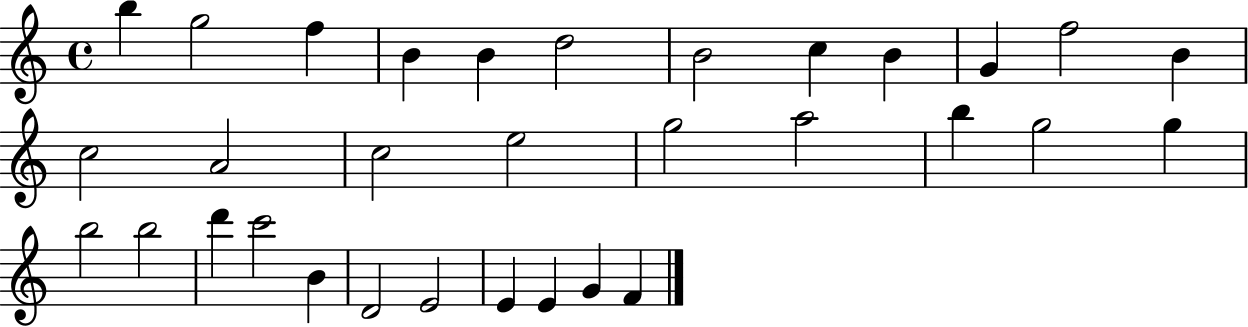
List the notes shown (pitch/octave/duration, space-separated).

B5/q G5/h F5/q B4/q B4/q D5/h B4/h C5/q B4/q G4/q F5/h B4/q C5/h A4/h C5/h E5/h G5/h A5/h B5/q G5/h G5/q B5/h B5/h D6/q C6/h B4/q D4/h E4/h E4/q E4/q G4/q F4/q